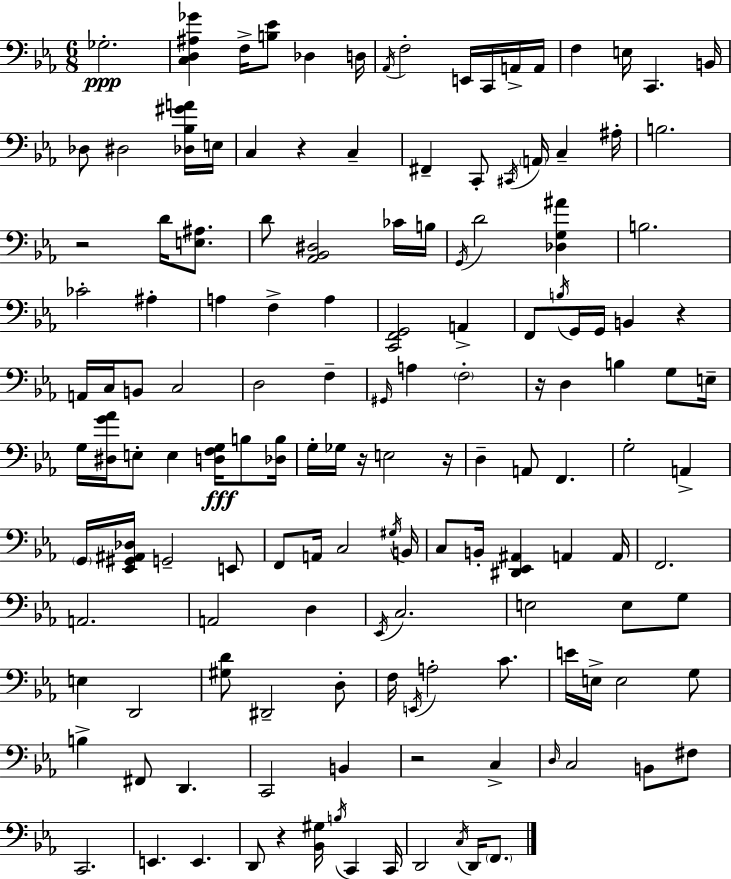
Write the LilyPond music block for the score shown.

{
  \clef bass
  \numericTimeSignature
  \time 6/8
  \key c \minor
  ges2.-.\ppp | <c d ais ges'>4 f16-> <b ees'>8 des4 d16 | \acciaccatura { aes,16 } f2-. e,16 c,16 a,16-> a,16 | f4 e16 c,4. b,16 | \break des8 dis2 <des bes gis' a'>16 e16 | c4 r4 c4-- | fis,4-- c,8-. \acciaccatura { cis,16 } \parenthesize a,16 c4-- ais16-. | b2. | \break r2 d'16 <e ais>8. | d'8 <aes, bes, dis>2 ces'16 b16 | \acciaccatura { g,16 } d'2 <des g ais'>4 | b2. | \break ces'2-. ais4-. | a4 f4-> a4 | <c, f, g,>2 a,4-> | f,8 \acciaccatura { b16 } g,16 g,16 b,4 r4 | \break a,16 c16 b,8 c2 | d2 f4-- | \grace { gis,16 } a4 \parenthesize f2-. | r16 d4 b4 g8 e16-- | \break g16 <dis g' aes'>16 e8-. e4 <d f g>16\fff b8 <des b>16 | g16-. ges16 r16 e2 r16 | d4-- a,8 f,4. | g2-. a,4-> | \break \parenthesize g,16 <ees, gis, ais, des>16 g,2-- e,8 | f,8 a,16 c2 \acciaccatura { gis16 } b,16 | c8 b,16-. <dis, ees, ais,>4 a,4 a,16 | f,2. | \break a,2. | a,2 d4 | \acciaccatura { ees,16 } c2. | e2 e8 g8 | \break e4 d,2 | <gis d'>8 dis,2-- d8-. | f16 \acciaccatura { e,16 } a2-. c'8. | e'16 e16-> e2 g8 | \break b4-> fis,8 d,4. | c,2 b,4 | r2 c4-> | \grace { d16 } c2 b,8 fis8 | \break c,2. | e,4. e,4. | d,8 r4 <bes, gis>16 \acciaccatura { b16 } c,4 c,16 | d,2 \acciaccatura { c16 } d,16 \parenthesize f,8. | \break \bar "|."
}